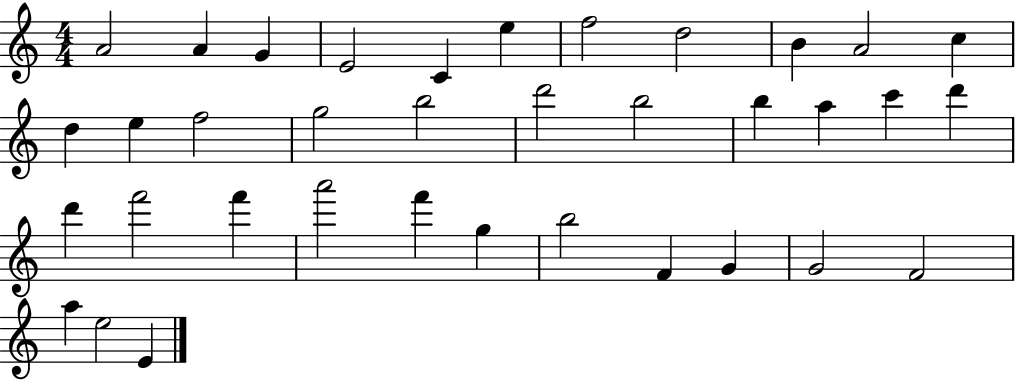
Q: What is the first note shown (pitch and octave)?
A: A4